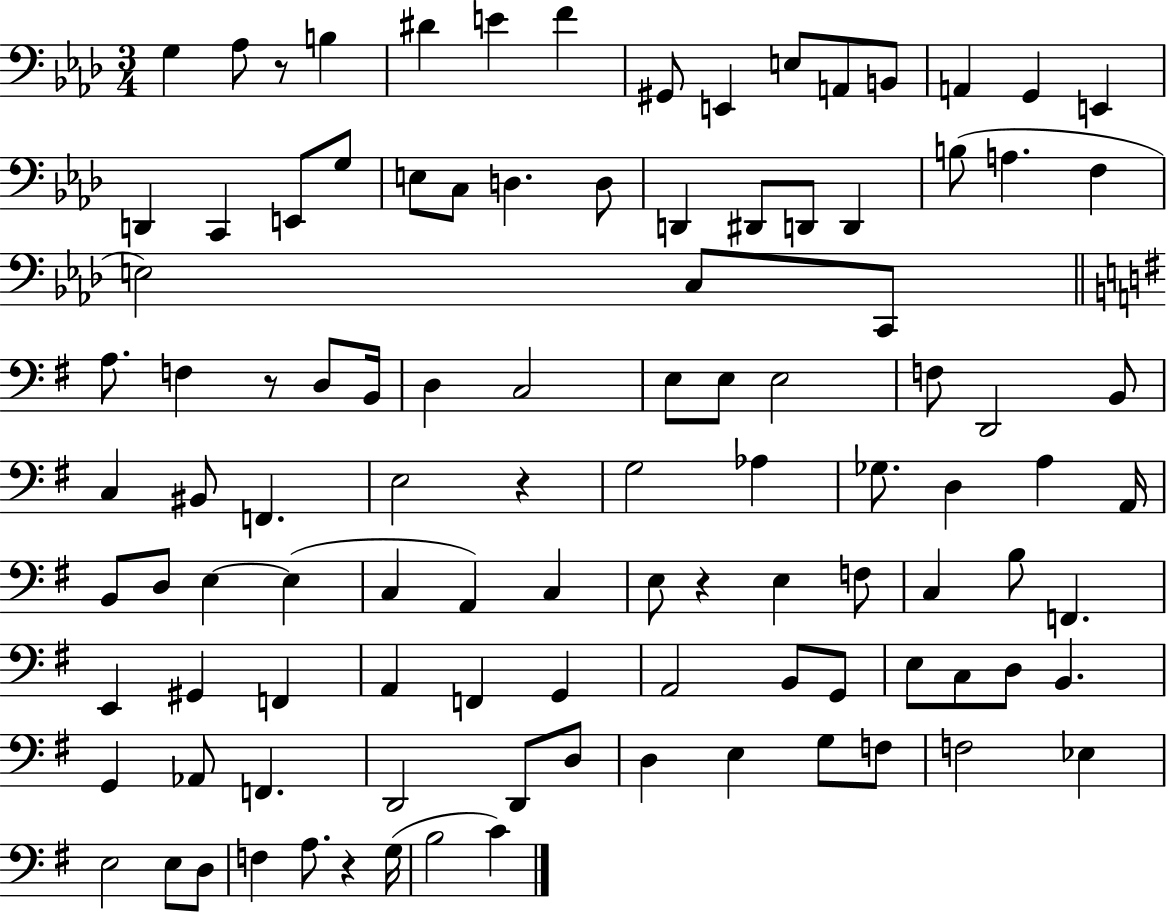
X:1
T:
M:3/4
L:1/8
K:Ab clef=bass
G,2 A, z =B,2 | ^D2 =E2 F2 | ^G,, =E,,2 =E, =A,, =B,, | =A,,2 G,,2 =E,,2 |
=D,,2 C,,2 =E,, G, | =E, C, =D,3 =D, | =D,,2 ^D,, =D,, =D,,2 | (=B, =A,3 F,2 |
=E,4) C, C,, ||
K:Em clef=bass
A,3/2 =F,2 z D, B,,/2 | D,2 C,4 | E, E, E,4 | =F, D,,4 B,, |
C,2 ^B,, =F,,3 | E,4 z2 | G,4 _A,2 | _G,3/2 D,2 A,2 A,,/2 |
B,, D, E,2- (E,2 | C,2 A,,2) C,2 | E, z2 E,2 =F, | C,2 B, =F,,3 |
E,,2 ^G,,2 =F,,2 | A,,2 =F,,2 G,,2 | A,,4 B,, G,, | E, C, D, B,,3 |
G,,2 _A,, =F,,3 | D,,4 D,, D, | D,2 E,2 G, =F, | =F,4 _E,2 |
E,4 E, D, | =F,2 A,3/2 z2 (G,/2 | B,4 C2) |]